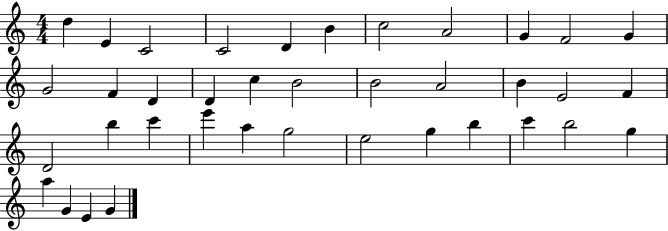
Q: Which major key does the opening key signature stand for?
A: C major